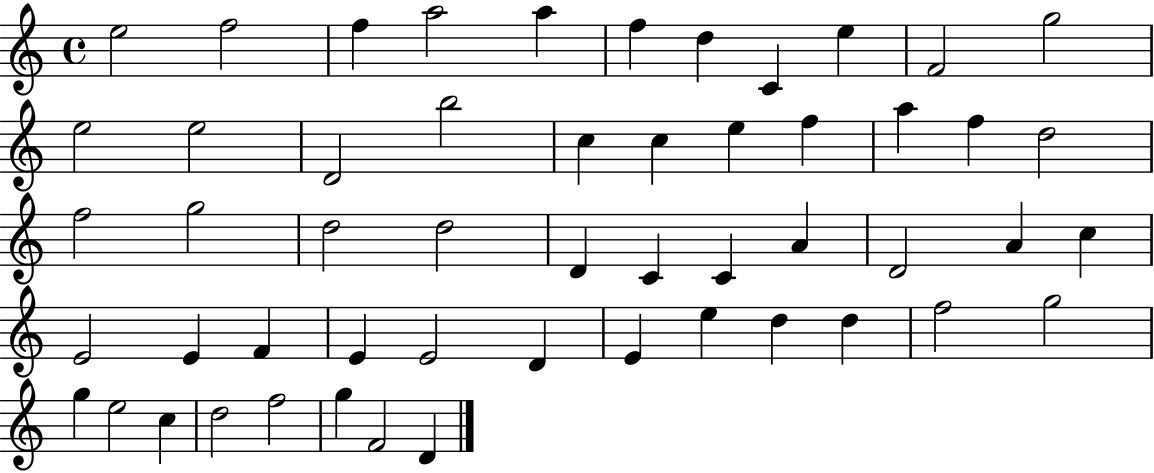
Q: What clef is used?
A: treble